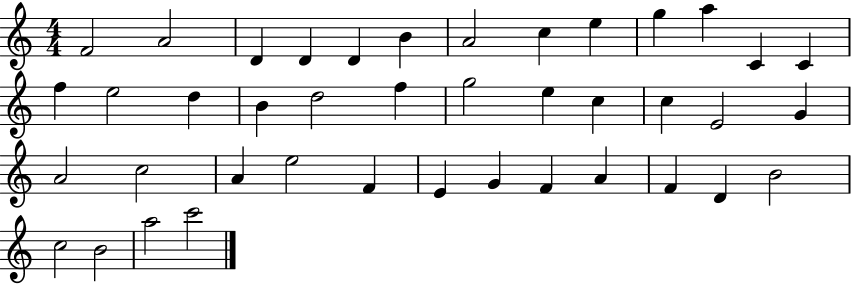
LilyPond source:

{
  \clef treble
  \numericTimeSignature
  \time 4/4
  \key c \major
  f'2 a'2 | d'4 d'4 d'4 b'4 | a'2 c''4 e''4 | g''4 a''4 c'4 c'4 | \break f''4 e''2 d''4 | b'4 d''2 f''4 | g''2 e''4 c''4 | c''4 e'2 g'4 | \break a'2 c''2 | a'4 e''2 f'4 | e'4 g'4 f'4 a'4 | f'4 d'4 b'2 | \break c''2 b'2 | a''2 c'''2 | \bar "|."
}